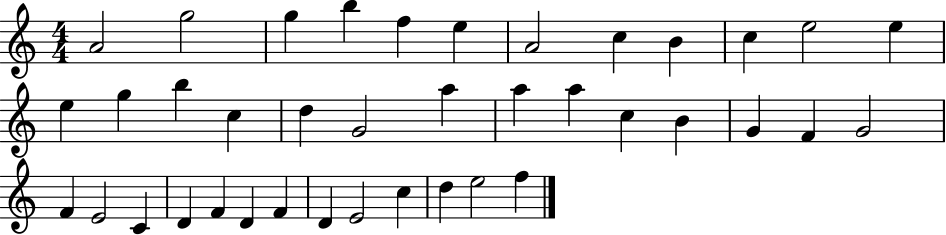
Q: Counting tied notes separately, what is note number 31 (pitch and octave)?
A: F4